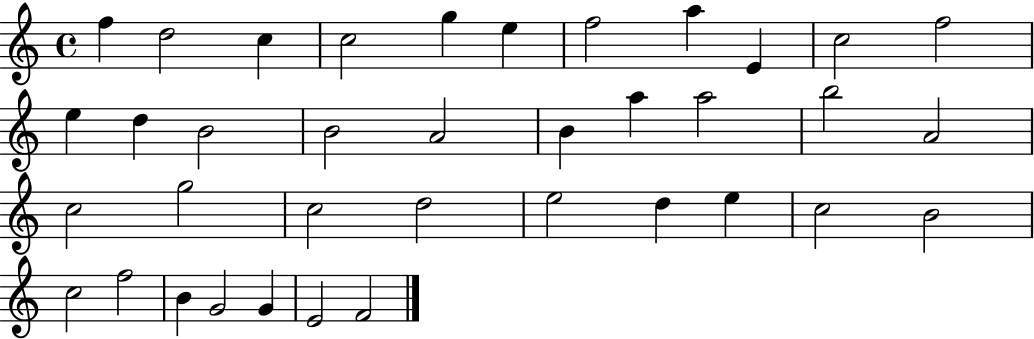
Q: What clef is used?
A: treble